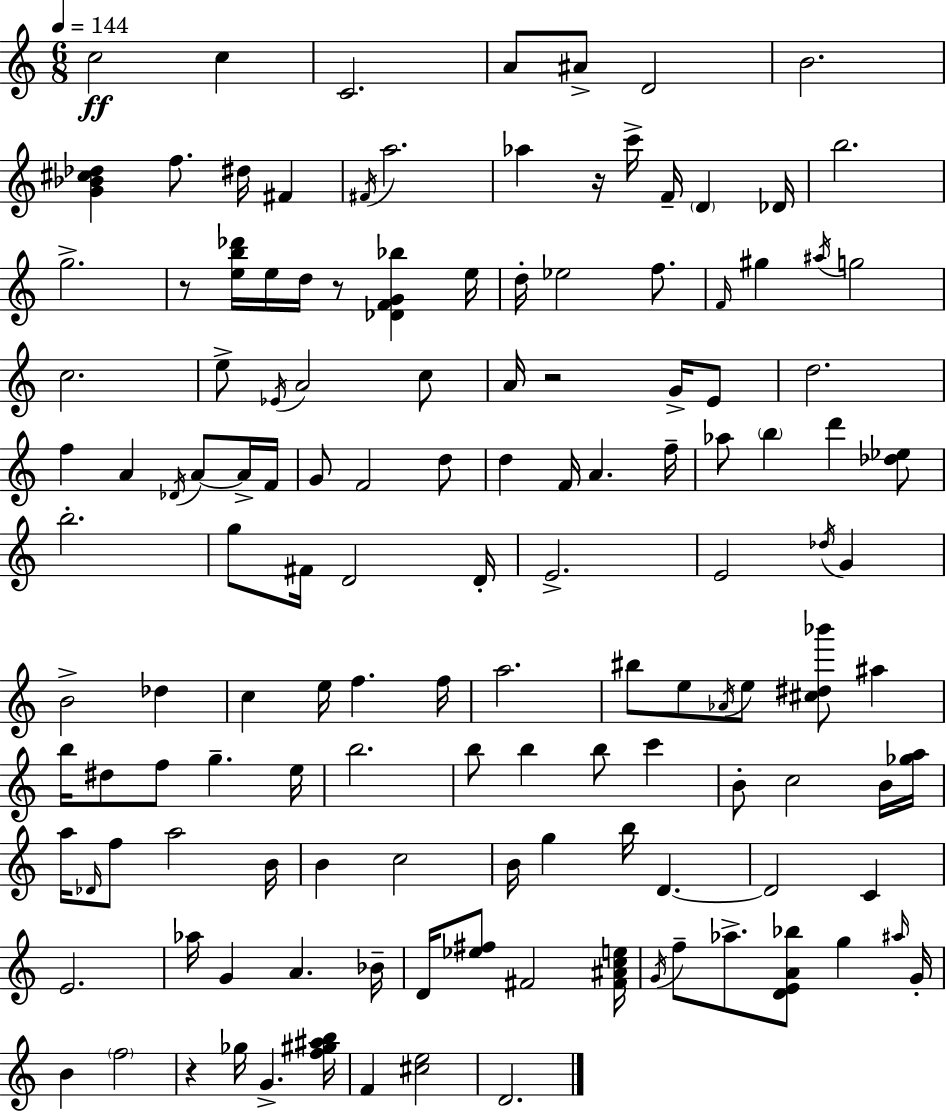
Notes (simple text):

C5/h C5/q C4/h. A4/e A#4/e D4/h B4/h. [G4,Bb4,C#5,Db5]/q F5/e. D#5/s F#4/q {F#4/s} A5/h. Ab5/q R/s C6/s F4/s D4/q Db4/s B5/h. G5/h. R/e [E5,B5,Db6]/s E5/s D5/s R/e [Db4,F4,G4,Bb5]/q E5/s D5/s Eb5/h F5/e. {F4/s} G#5/q {A#5/s} G5/h C5/h. E5/e {Eb4/s} A4/h C5/e A4/s R/h G4/s E4/e D5/h. F5/q A4/q {Db4/s} A4/e A4/s F4/s G4/e F4/h D5/e D5/q F4/s A4/q. F5/s Ab5/e B5/q D6/q [Db5,Eb5]/e B5/h. G5/e F#4/s D4/h D4/s E4/h. E4/h {Db5/s} G4/q B4/h Db5/q C5/q E5/s F5/q. F5/s A5/h. B#5/e E5/e {Ab4/s} E5/e [C#5,D#5,Bb6]/e A#5/q B5/s D#5/e F5/e G5/q. E5/s B5/h. B5/e B5/q B5/e C6/q B4/e C5/h B4/s [Gb5,A5]/s A5/s {Db4/s} F5/e A5/h B4/s B4/q C5/h B4/s G5/q B5/s D4/q. D4/h C4/q E4/h. Ab5/s G4/q A4/q. Bb4/s D4/s [Eb5,F#5]/e F#4/h [F#4,A#4,C5,E5]/s {G4/s} F5/e Ab5/e. [D4,E4,A4,Bb5]/e G5/q {A#5/s} G4/s B4/q F5/h R/q Gb5/s G4/q. [F5,G#5,A#5,B5]/s F4/q [C#5,E5]/h D4/h.